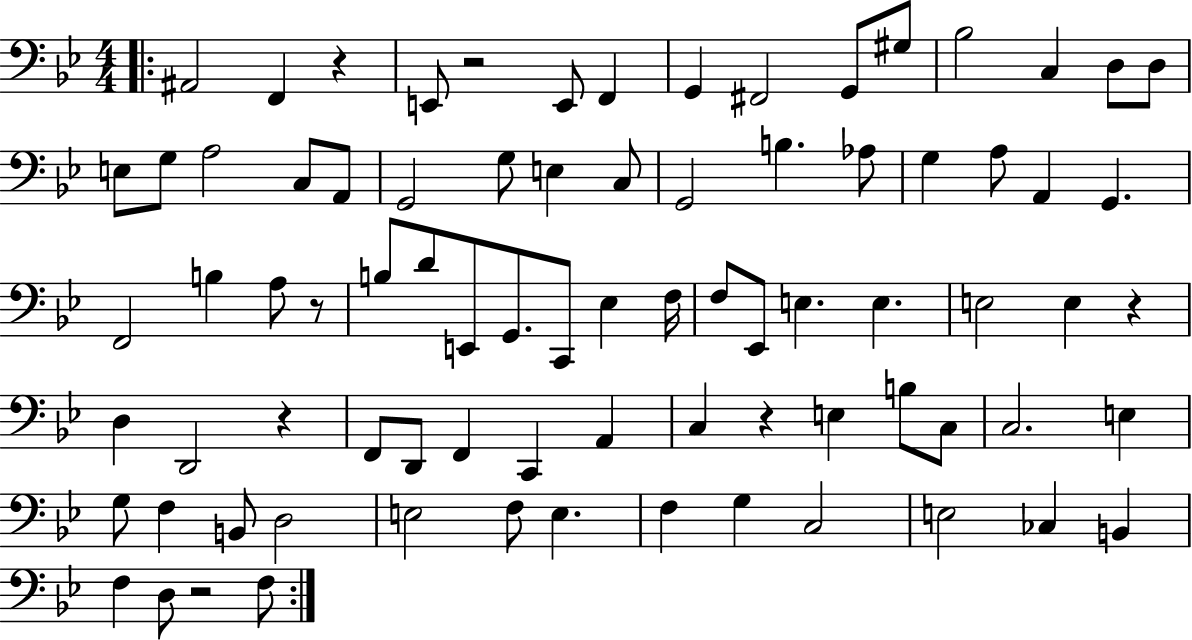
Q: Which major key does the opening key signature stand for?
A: Bb major